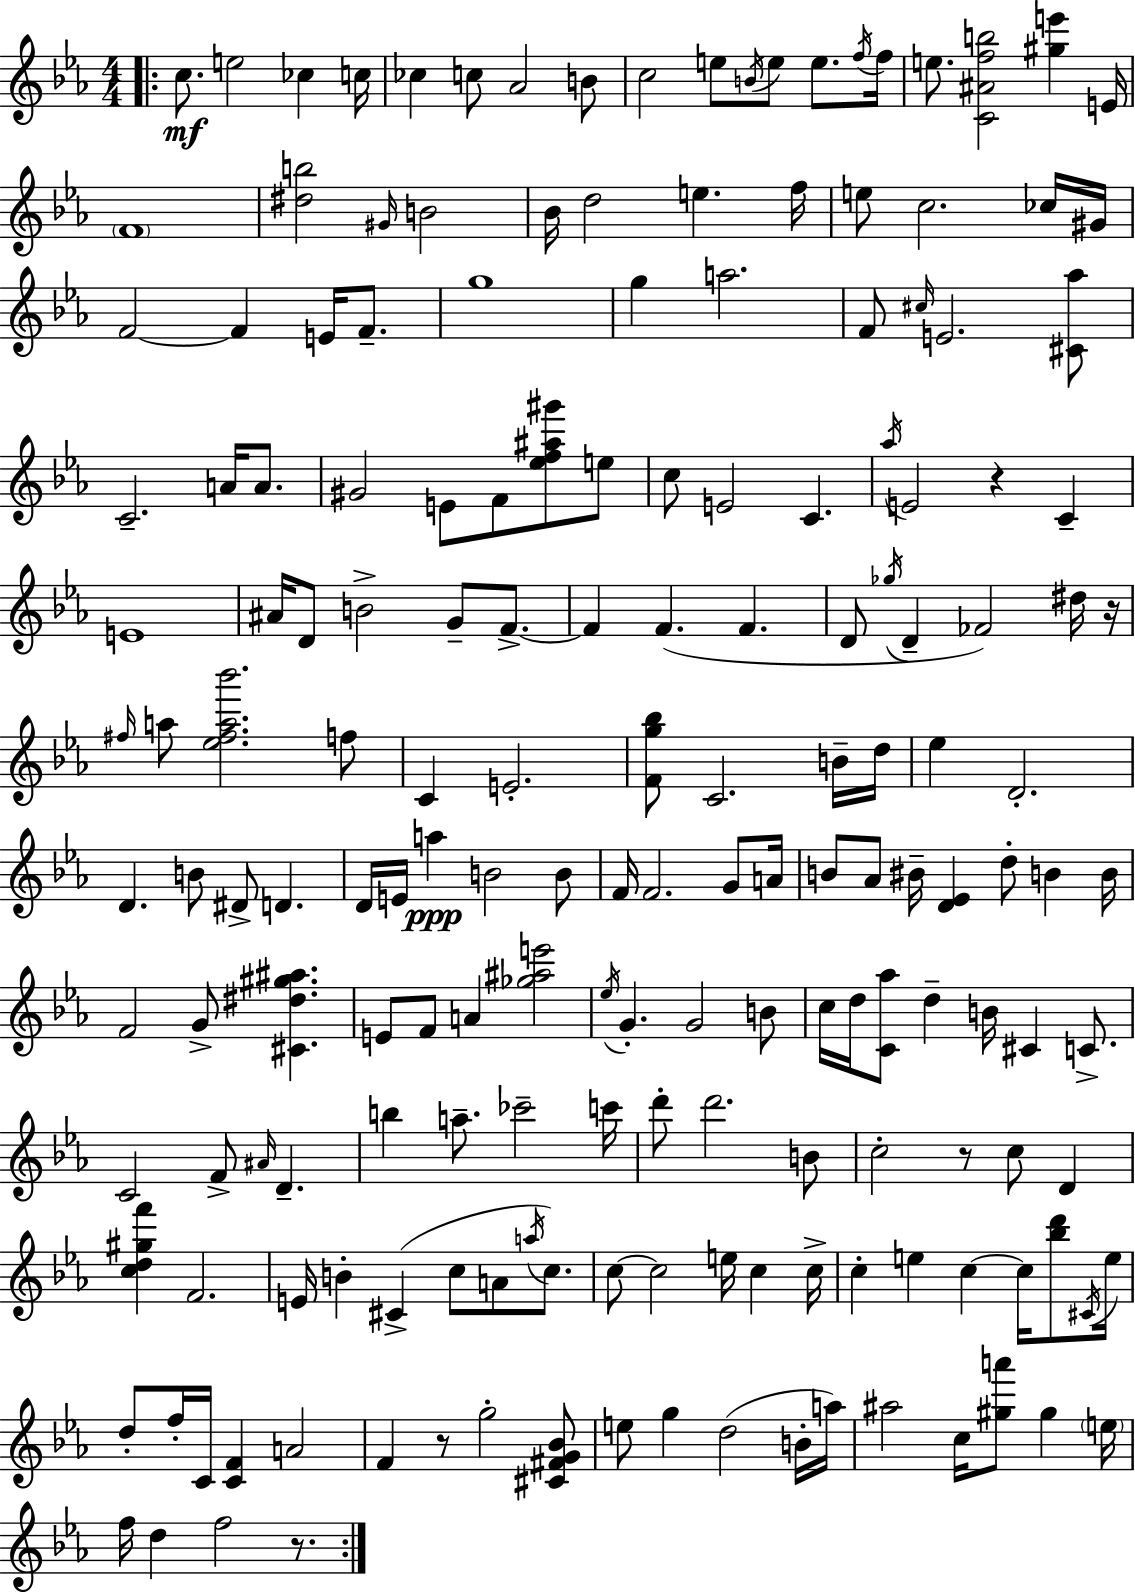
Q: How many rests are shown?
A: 5